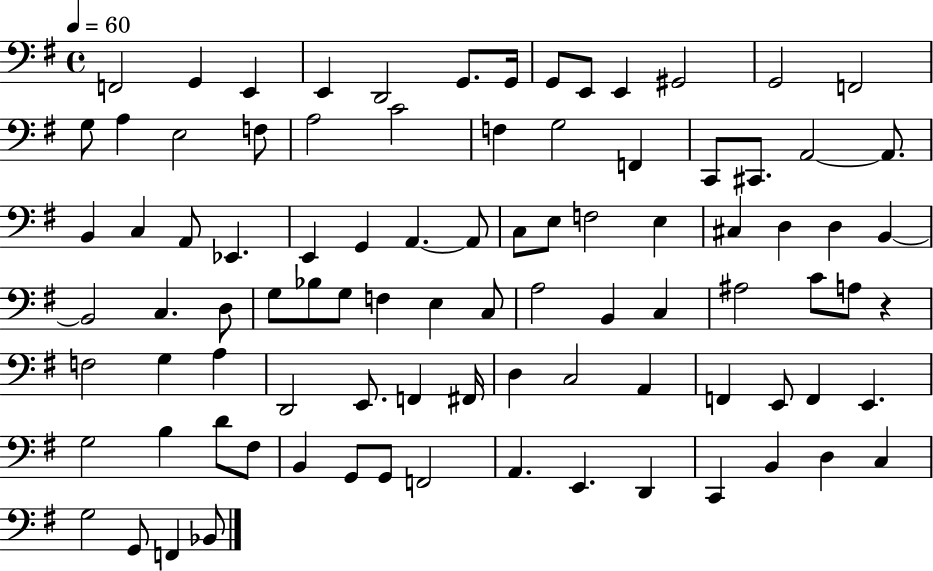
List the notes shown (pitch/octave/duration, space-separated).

F2/h G2/q E2/q E2/q D2/h G2/e. G2/s G2/e E2/e E2/q G#2/h G2/h F2/h G3/e A3/q E3/h F3/e A3/h C4/h F3/q G3/h F2/q C2/e C#2/e. A2/h A2/e. B2/q C3/q A2/e Eb2/q. E2/q G2/q A2/q. A2/e C3/e E3/e F3/h E3/q C#3/q D3/q D3/q B2/q B2/h C3/q. D3/e G3/e Bb3/e G3/e F3/q E3/q C3/e A3/h B2/q C3/q A#3/h C4/e A3/e R/q F3/h G3/q A3/q D2/h E2/e. F2/q F#2/s D3/q C3/h A2/q F2/q E2/e F2/q E2/q. G3/h B3/q D4/e F#3/e B2/q G2/e G2/e F2/h A2/q. E2/q. D2/q C2/q B2/q D3/q C3/q G3/h G2/e F2/q Bb2/e